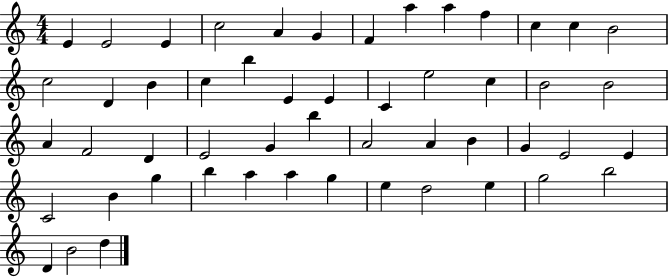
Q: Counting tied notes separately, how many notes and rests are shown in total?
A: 52